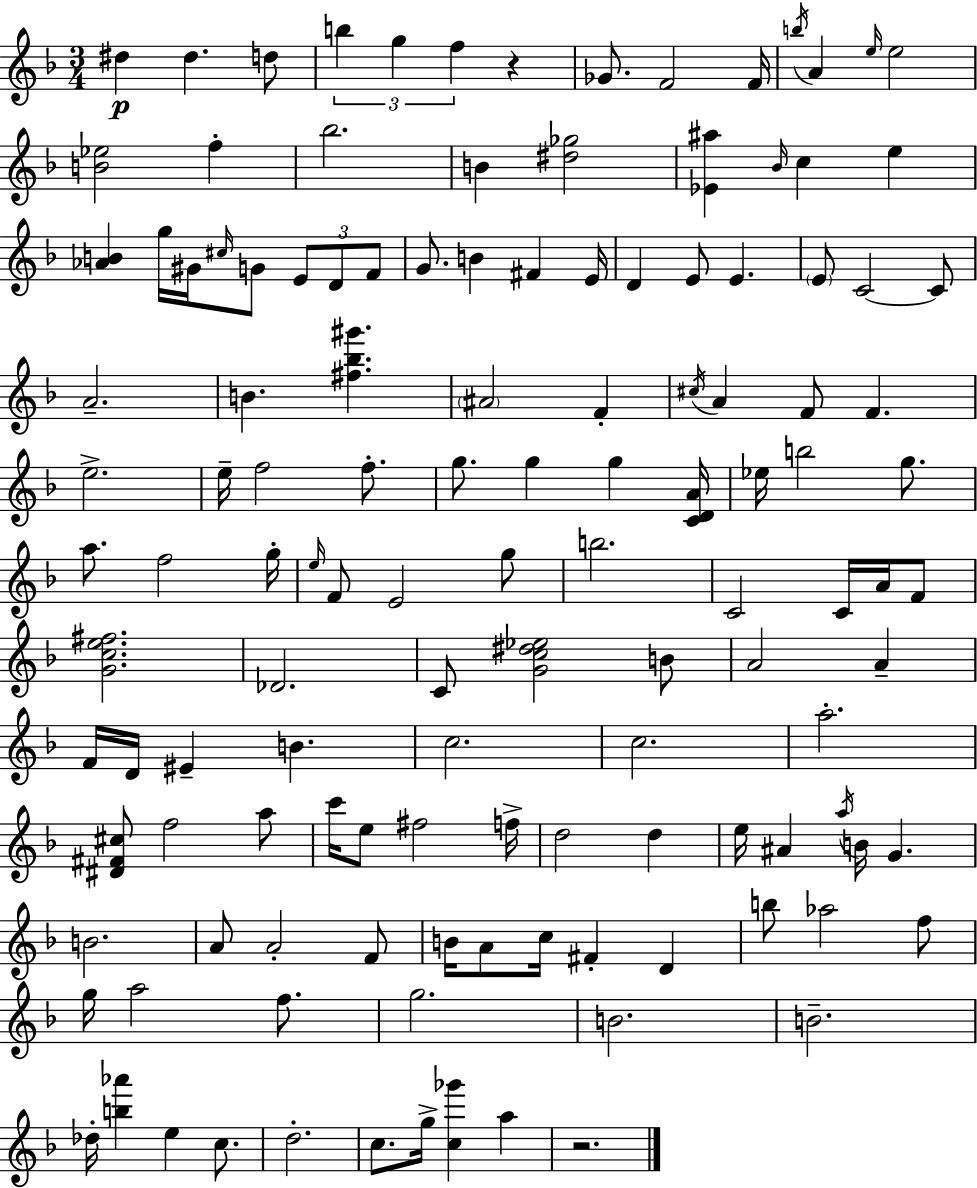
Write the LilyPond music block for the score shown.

{
  \clef treble
  \numericTimeSignature
  \time 3/4
  \key f \major
  dis''4\p dis''4. d''8 | \tuplet 3/2 { b''4 g''4 f''4 } r4 | ges'8. f'2 f'16 | \acciaccatura { b''16 } a'4 \grace { e''16 } e''2 | \break <b' ees''>2 f''4-. | bes''2. | b'4 <dis'' ges''>2 | <ees' ais''>4 \grace { bes'16 } c''4 e''4 | \break <aes' b'>4 g''16 gis'16 \grace { cis''16 } g'8 \tuplet 3/2 { e'8 d'8 f'8 } | g'8. b'4 fis'4 e'16 | d'4 e'8 e'4. | \parenthesize e'8 c'2~ c'8 | \break a'2.-- | b'4. <fis'' bes'' gis'''>4. | \parenthesize ais'2 f'4-. | \acciaccatura { cis''16 } a'4 f'8 f'4. | \break e''2.-> | e''16-- f''2 f''8.-. | g''8. g''4 g''4 <c' d' a'>16 | ees''16 b''2 g''8. | \break a''8. f''2 g''16-. | \grace { e''16 } f'8 e'2 g''8 | b''2. | c'2 c'16 a'16 f'8 | \break <g' c'' e'' fis''>2. | des'2. | c'8 <g' c'' dis'' ees''>2 b'8 | a'2 a'4-- | \break f'16 d'16 eis'4-- b'4. | c''2. | c''2. | a''2.-. | \break <dis' fis' cis''>8 f''2 a''8 | c'''16 e''8 fis''2 f''16-> | d''2 d''4 | e''16 ais'4 \acciaccatura { a''16 } b'16 g'4. | \break b'2. | a'8 a'2-. f'8 | b'16 a'8 c''16 fis'4-. d'4 | b''8 aes''2 f''8 | \break g''16 a''2 f''8. | g''2. | b'2. | b'2.-- | \break des''16-. <b'' aes'''>4 e''4 c''8. | d''2.-. | c''8. g''16-> <c'' ges'''>4 a''4 | r2. | \break \bar "|."
}